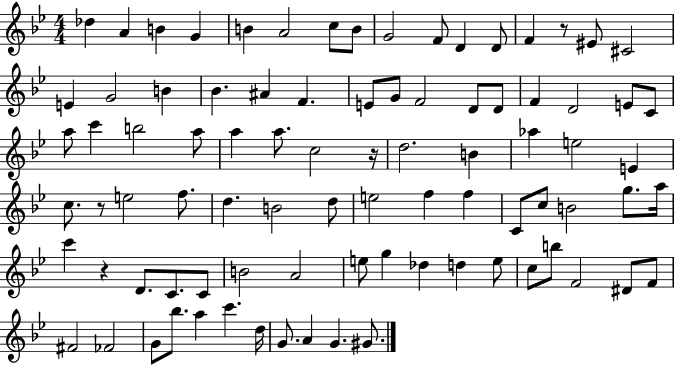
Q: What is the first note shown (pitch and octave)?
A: Db5